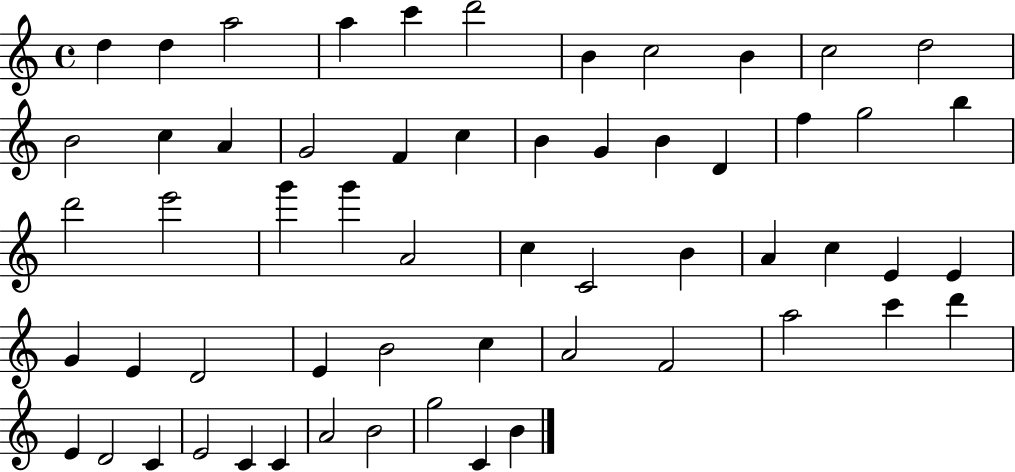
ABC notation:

X:1
T:
M:C
L:1/8
K:C
d2 d2 a4 | a2 c'2 d'4 | B2 c4 B2 | c4 d4 |
B4 c2 A2 | G4 F2 c2 | B2 G2 B2 D2 | f2 g4 b2 |
d'4 e'4 | g'2 g'2 A4 | c2 C4 B2 | A2 c2 E2 E2 |
G2 E2 D4 | E2 B4 c2 | A4 F4 | a4 c'2 d'2 |
E2 D4 C2 | E4 C2 C2 | A4 B4 | g4 C2 B2 |]